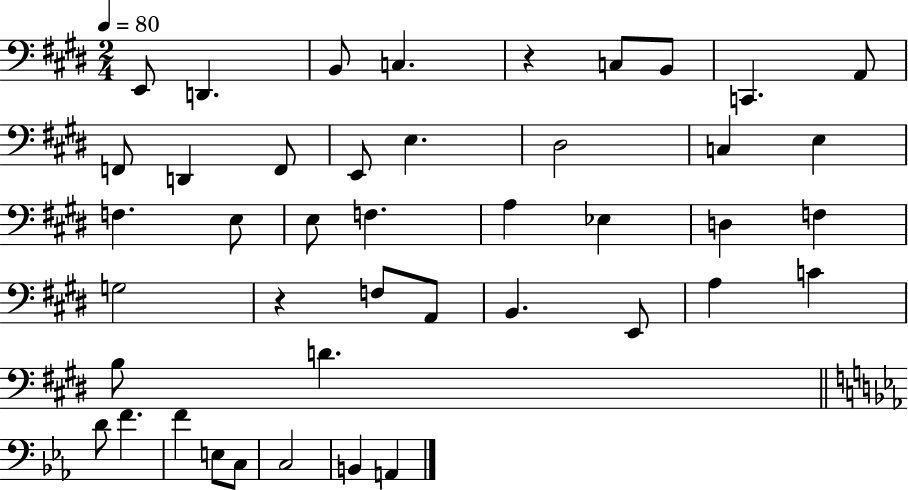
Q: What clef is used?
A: bass